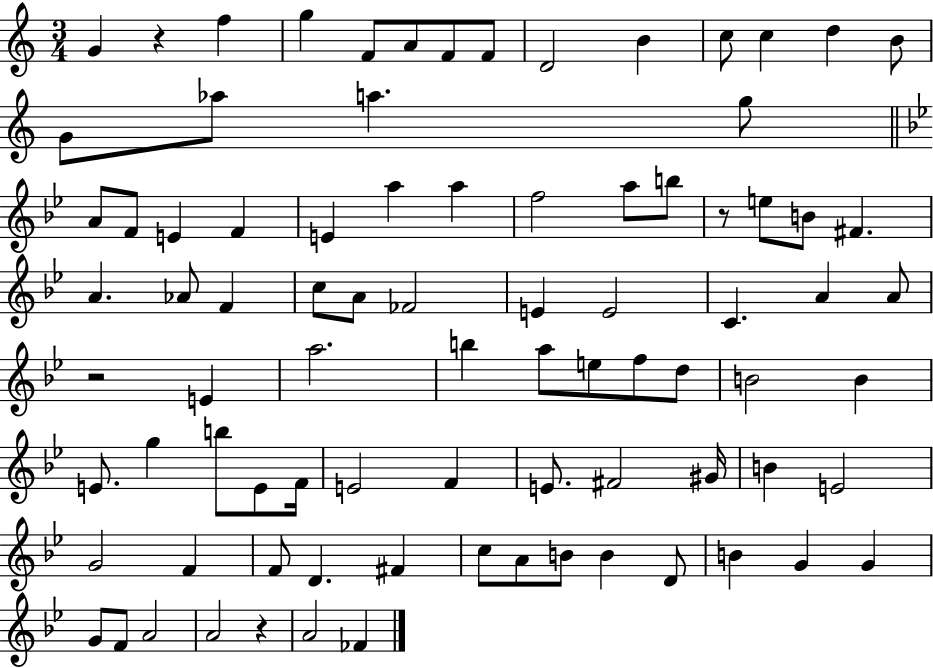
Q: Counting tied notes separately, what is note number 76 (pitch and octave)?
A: G4